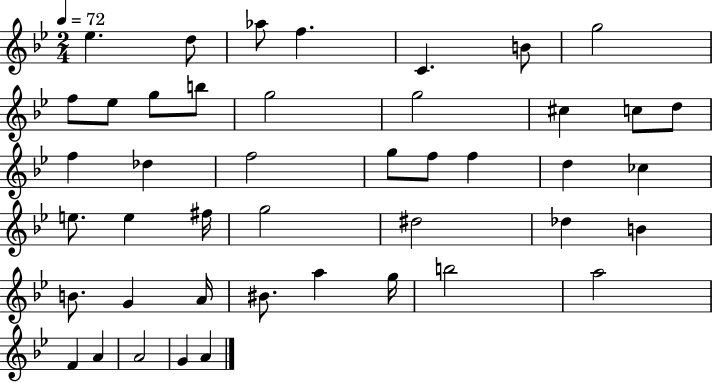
Eb5/q. D5/e Ab5/e F5/q. C4/q. B4/e G5/h F5/e Eb5/e G5/e B5/e G5/h G5/h C#5/q C5/e D5/e F5/q Db5/q F5/h G5/e F5/e F5/q D5/q Cb5/q E5/e. E5/q F#5/s G5/h D#5/h Db5/q B4/q B4/e. G4/q A4/s B#4/e. A5/q G5/s B5/h A5/h F4/q A4/q A4/h G4/q A4/q